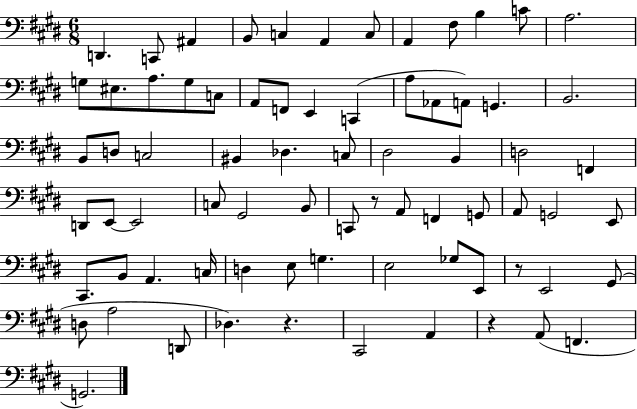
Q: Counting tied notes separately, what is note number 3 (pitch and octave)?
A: A#2